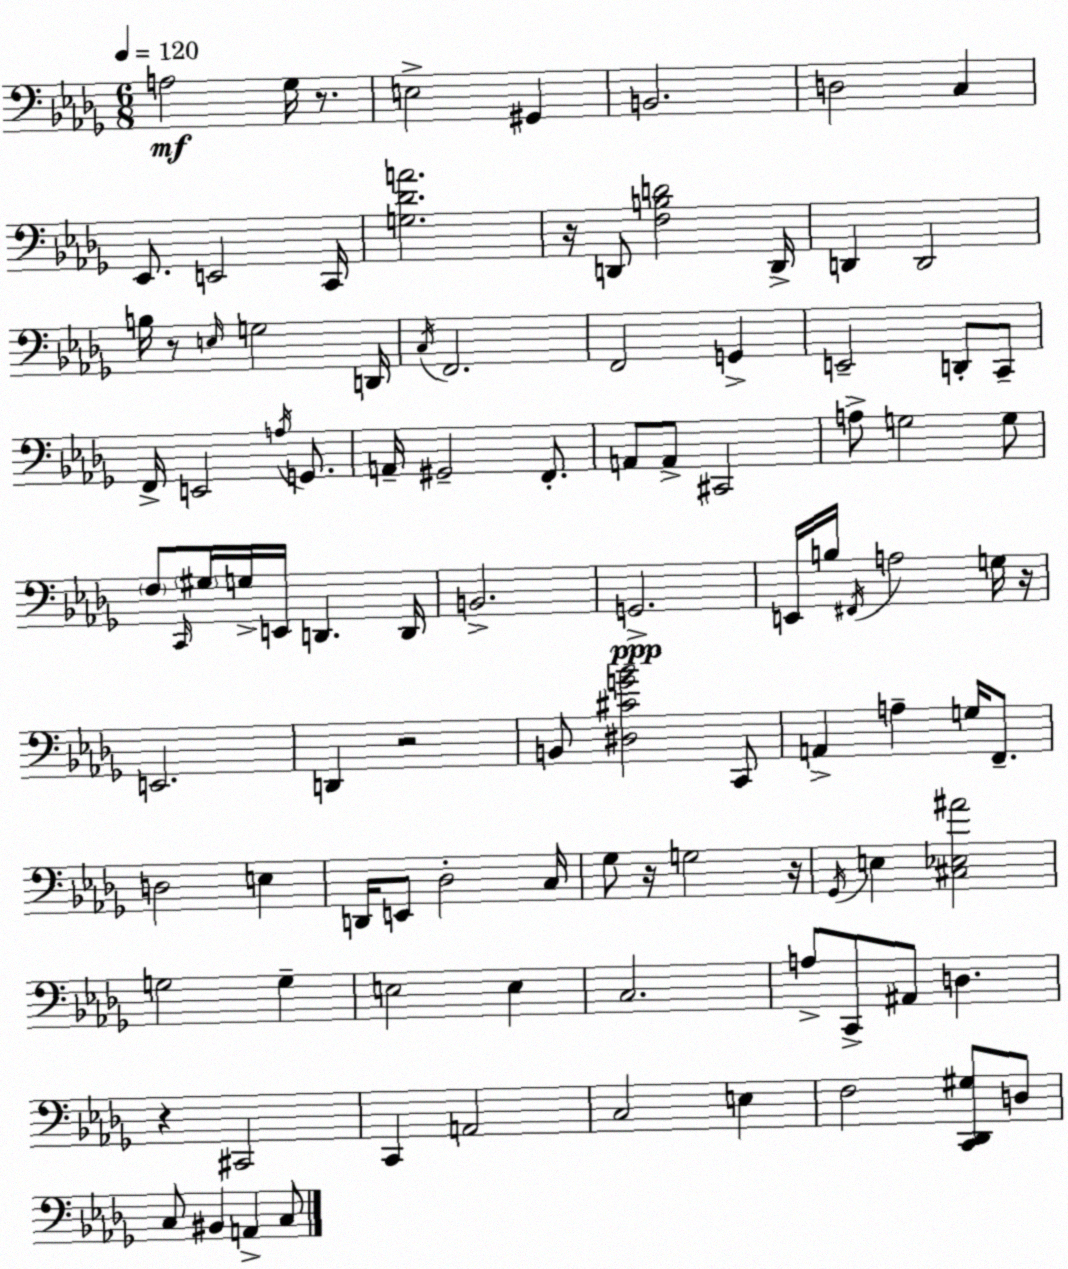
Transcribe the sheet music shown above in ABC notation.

X:1
T:
M:6/8
L:1/8
Q:1/4=120
K:Bbm clef=bass
!mf!=A,4 G,/2 z3/2 | !accent!=E,4 ^G,,2 | =B,,6 | =D,4 C,2 |
E,,3/2 =E,,4 C,,/2 | [=G,D=A]6 | z/2 =D,, [F,=B,=D]4 !accent!=D,,/2 | =D,,2 =D,,4 |
=B,/2 z {=E,/2} =G,4 =D,,/2 | {/C,/2} F,,6 | F,,4 !accent!=G,,2 | !tenuto!=E,,4 .=D,, !tenuto!C,, |
!accent!F,,/2 =E,,4 {/=A,/2} =G,,3/2 | !tenuto!=A,,/2 !tenuto!^G,,4 .F,,3/2 | =A,, !accent!=A,, ^C,,4 | !accent!=A, =G,4 =G, |
F, {C,,/2} ^G,/2 !accent!=G,/2 =E,,/2 =D,,3 =D,,/2 | !accent!=B,,6 | !ppp!!accent!=G,,6 | =E,,/2 =B,/2 {/^F,,/2} =A,4 =G,/2 z/2 |
=E,,6 | =D,,2 z4 | =B,, [^D,^C=G_B]4 =C,, | !accent!=A,,2 !tenuto!=A,2 =G,/2 !tenuto!F,,3/2 |
=D,4 =E,2 | =D,,/2 =E,, ._D,4 C,/2 | G, z/2 =G,4 z/2 | {/G,,/2} =E,2 [^C,_E,^A]4 |
=G,4 !tenuto!=G,2 | =E,4 =E,2 | C,6 | !accent!=A, !accent!C,, ^A,, =D,3 |
z2 ^C,,4 | C,,2 =A,,4 | C,4 =E,2 | F,4 [C,,D,,^G,] =D, |
C, ^B,,2 !accent!=A,,2 C, |]